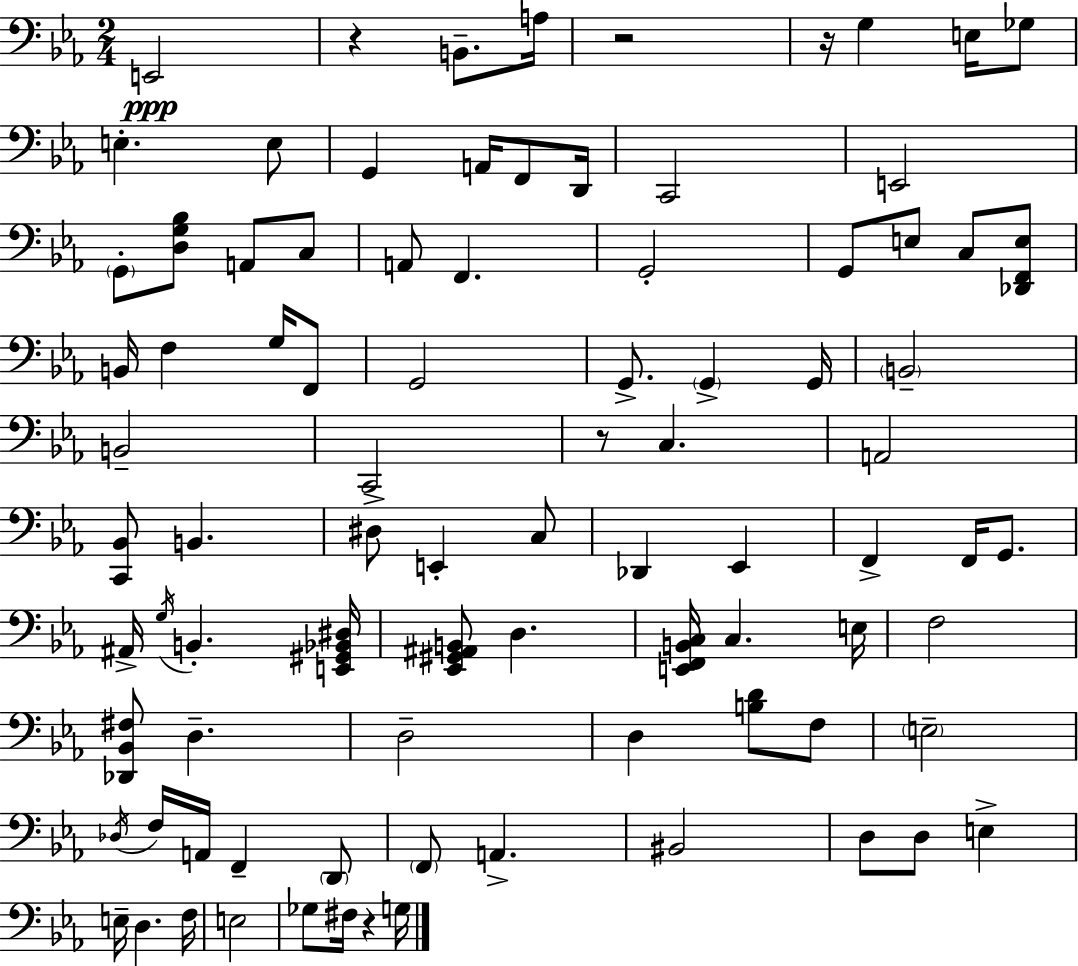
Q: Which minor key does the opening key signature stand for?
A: C minor